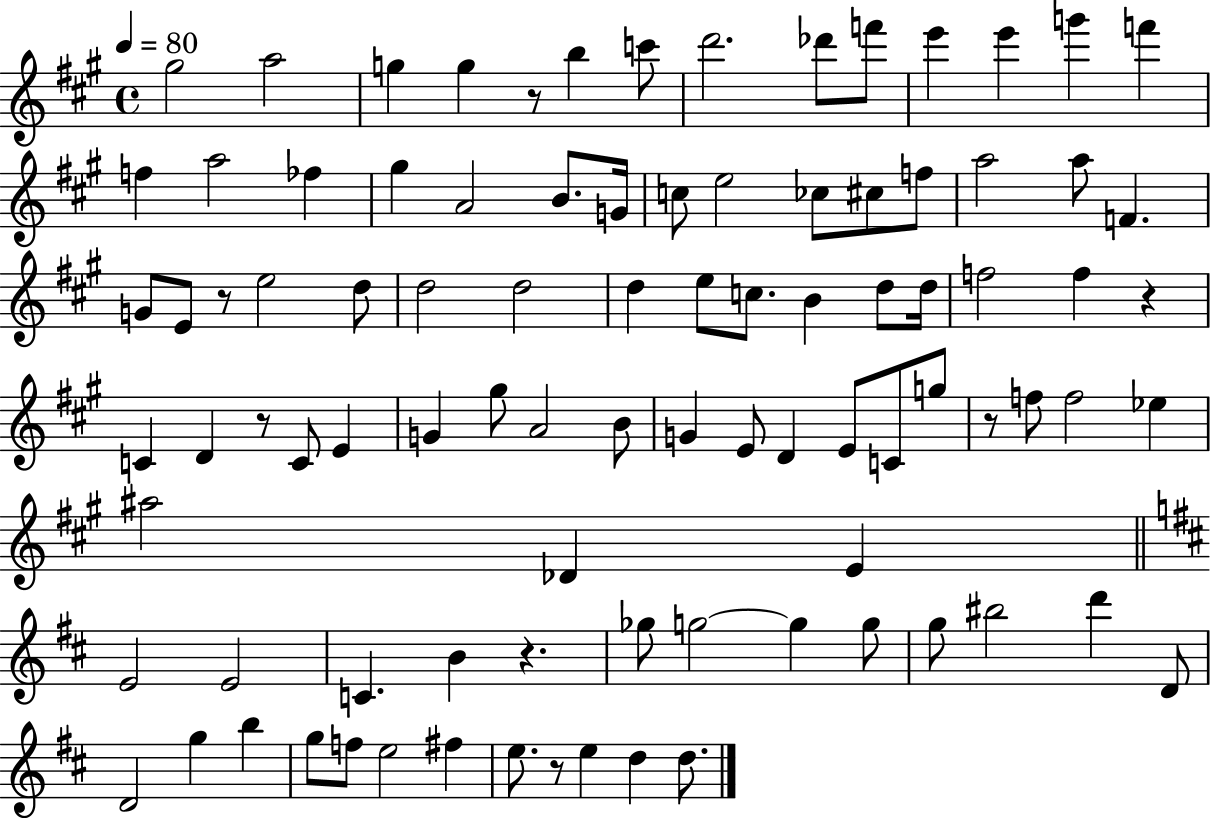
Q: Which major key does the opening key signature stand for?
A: A major